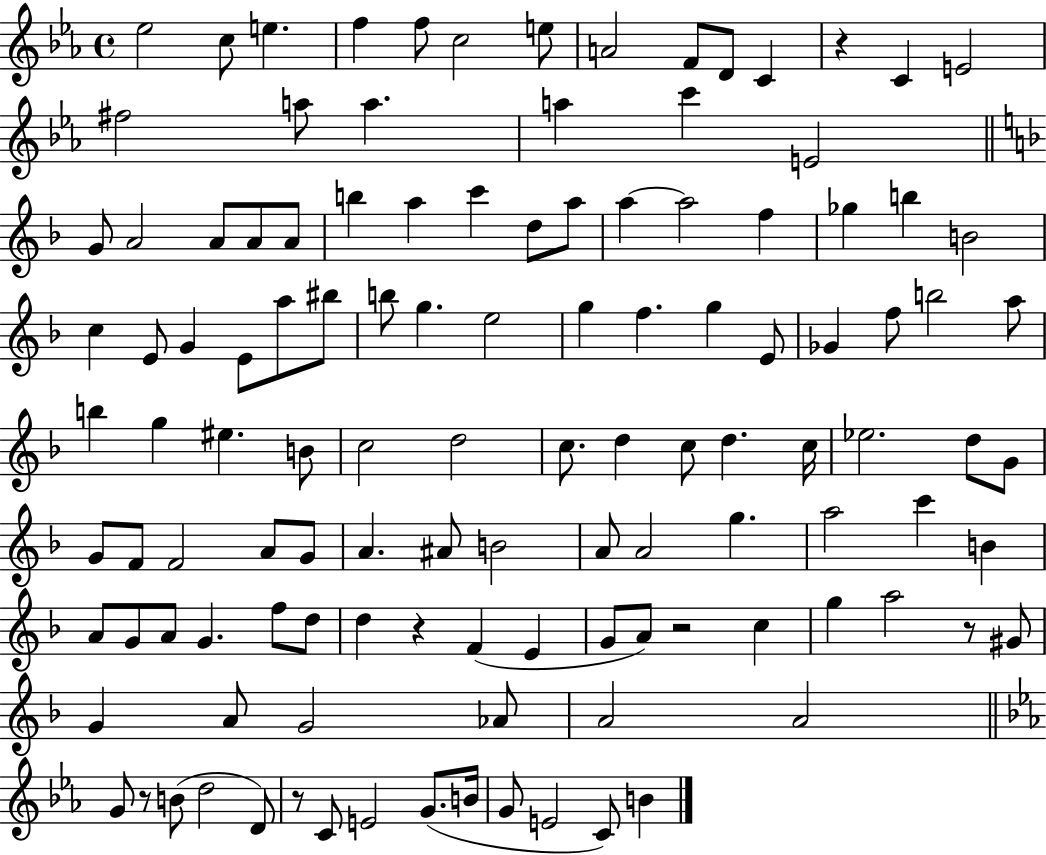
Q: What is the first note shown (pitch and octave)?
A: Eb5